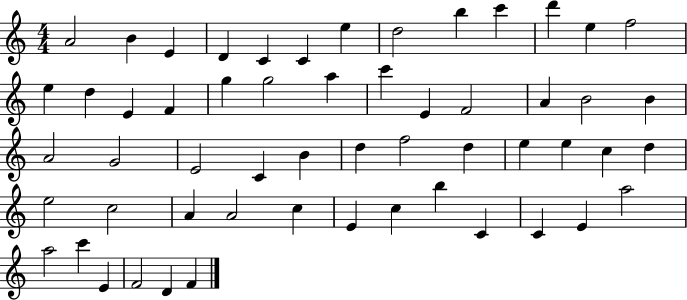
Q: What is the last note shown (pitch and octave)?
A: F4